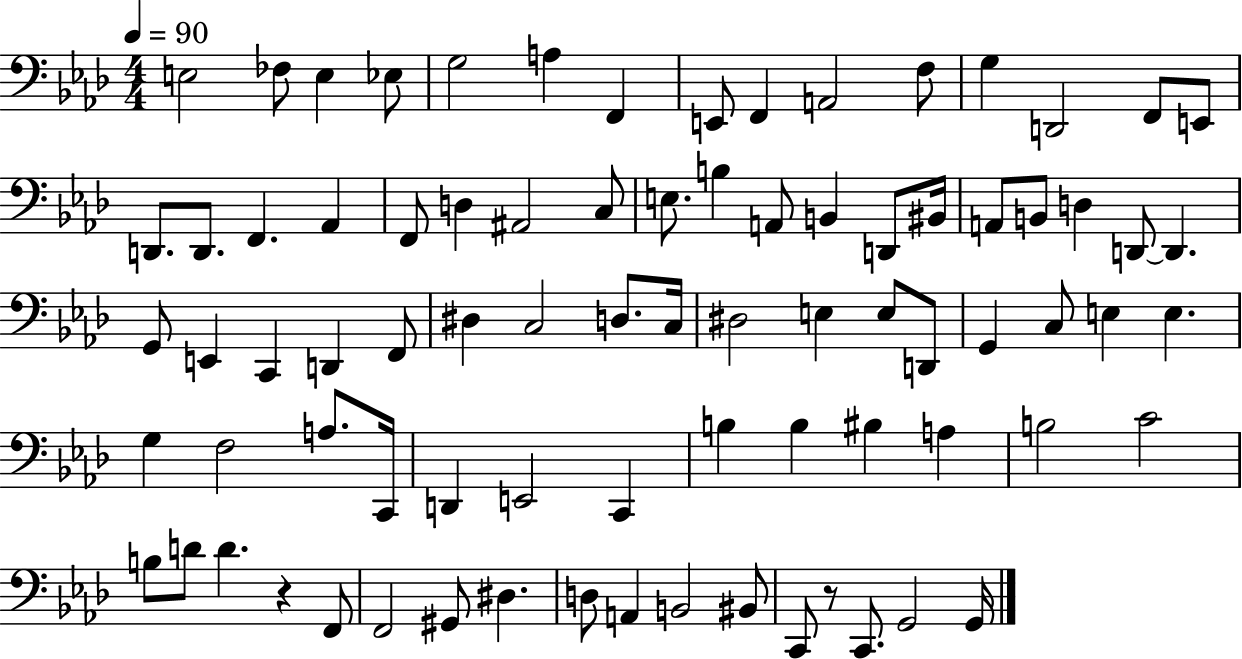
X:1
T:
M:4/4
L:1/8
Q:1/4=90
K:Ab clef=bass
=E,4 _F, =E,2 _E, | G,4 =A,2 F,,2 | =E,, F,,2 =A,,4 F, | G,2 =D,,4 F,, =E,, |
=D,,3/2 =D,,3/2 F,,3 A,,2 | F,, =D,2 ^A,,4 C, | =E,3/2 =B,2 =A,, =B,,2 =D,, ^B,,/2 | =A,, =B,, =D,2 =D,,- =D,,3 |
G,, =E,,2 C,,2 =D,,2 F,, | ^D,2 C,4 =D,3/2 C,/2 | ^D,4 =E,2 =E, =D,, | G,,2 C, =E,2 =E,3 |
G,2 F,4 =A,3/2 C,,/2 | =D,,2 =E,,4 C,,2 | =B,2 =B,2 ^B,2 =A,2 | =B,4 C4 |
=B, =D =D3 z2 F,, | F,,4 ^G,, ^D,3 | =D, =A,,2 =B,,4 ^B,, | C,, z C,,3/2 G,,4 G,,/2 |]